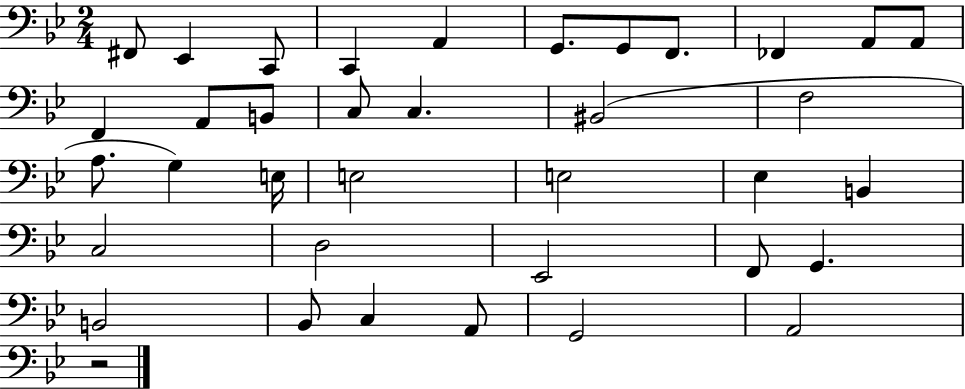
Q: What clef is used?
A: bass